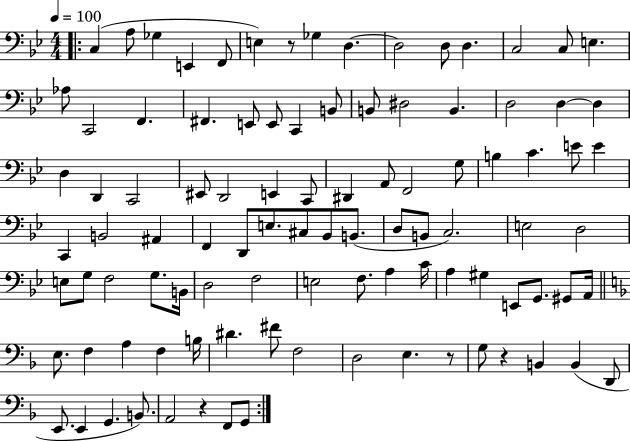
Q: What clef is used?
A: bass